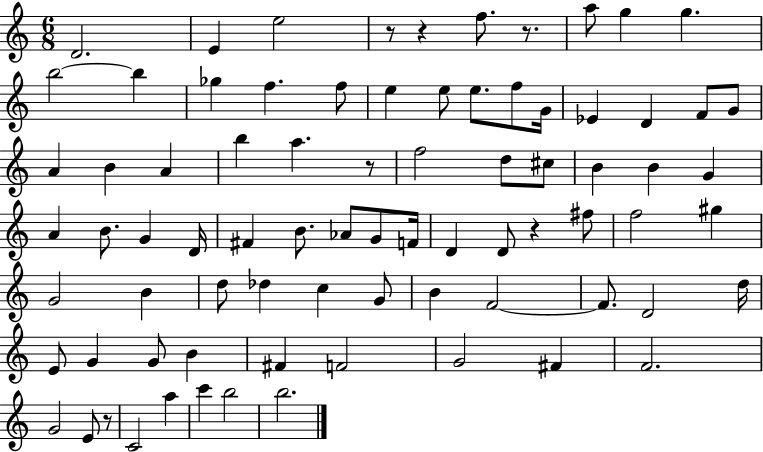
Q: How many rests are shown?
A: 6